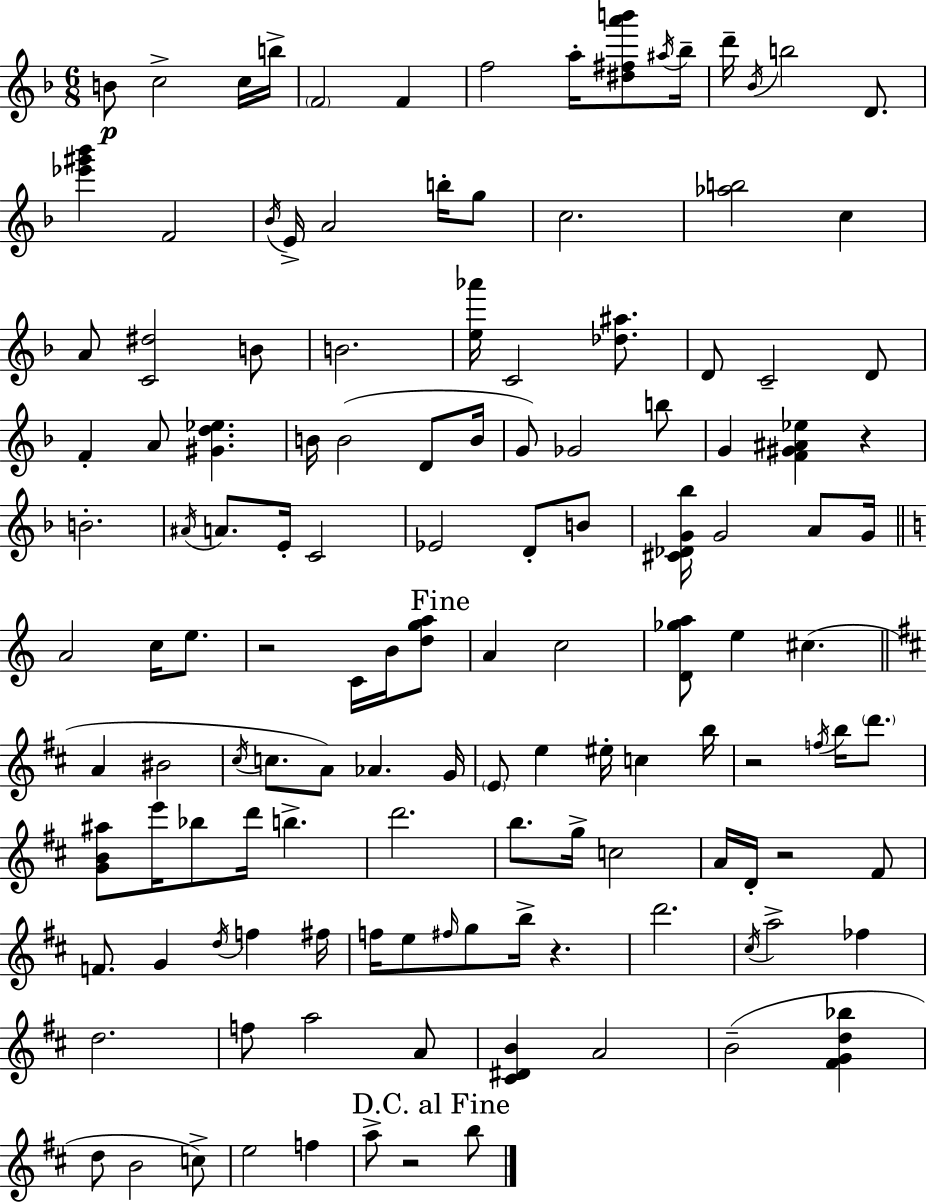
{
  \clef treble
  \numericTimeSignature
  \time 6/8
  \key d \minor
  b'8\p c''2-> c''16 b''16-> | \parenthesize f'2 f'4 | f''2 a''16-. <dis'' fis'' a''' b'''>8 \acciaccatura { ais''16 } bes''16-- | d'''16-- \acciaccatura { bes'16 } b''2 d'8. | \break <ees''' gis''' bes'''>4 f'2 | \acciaccatura { bes'16 } e'16-> a'2 b''16-. g''8 | c''2. | <aes'' b''>2 c''4 | \break a'8 <c' dis''>2 b'8 | b'2. | <e'' aes'''>16 c'2 <des'' ais''>8. | d'8 c'2-- d'8 | \break f'4-. a'8 <gis' d'' ees''>4. | b'16 b'2( d'8 b'16 | g'8) ges'2 b''8 | g'4 <f' gis' ais' ees''>4 r4 | \break b'2.-. | \acciaccatura { ais'16 } a'8. e'16-. c'2 | ees'2 d'8-. b'8 | <cis' des' g' bes''>16 g'2 a'8 g'16 | \break \bar "||" \break \key c \major a'2 c''16 e''8. | r2 c'16 b'16 <d'' g'' a''>8 | \once \override Score.RehearsalMark.break-visibility = #begin-of-line-invisible \once \override Score.RehearsalMark.self-alignment-X = #RIGHT \mark "Fine" a'4 c''2 | <d' ges'' a''>8 e''4 cis''4.( | \break \bar "||" \break \key b \minor a'4 bis'2 | \acciaccatura { cis''16 } c''8. a'8) aes'4. g'16 | \parenthesize e'8 e''4 eis''16-. c''4 b''16 | r2 \acciaccatura { f''16 } b''16 \parenthesize d'''8. | \break <g' b' ais''>8 e'''16 bes''8 d'''16 b''4.-> | d'''2. | b''8. g''16-> c''2 | a'16 d'16-. r2 fis'8 | \break f'8. g'4 \acciaccatura { d''16 } f''4 fis''16 | f''16 e''8 \grace { fis''16 } g''8 b''16-> r4. | d'''2. | \acciaccatura { cis''16 } a''2-> fes''4 | \break d''2. | f''8 a''2 a'8 | <cis' dis' b'>4 a'2 | b'2--( <fis' g' d'' bes''>4 | \break d''8 b'2 c''8->) | e''2 f''4 | a''8-> r2 b''8 | \once \override Score.RehearsalMark.break-visibility = #begin-of-line-invisible \once \override Score.RehearsalMark.self-alignment-X = #RIGHT \mark "D.C. al Fine" \bar "|."
}